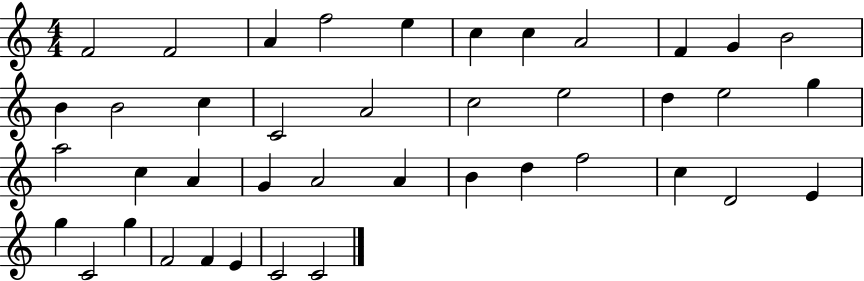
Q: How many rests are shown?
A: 0